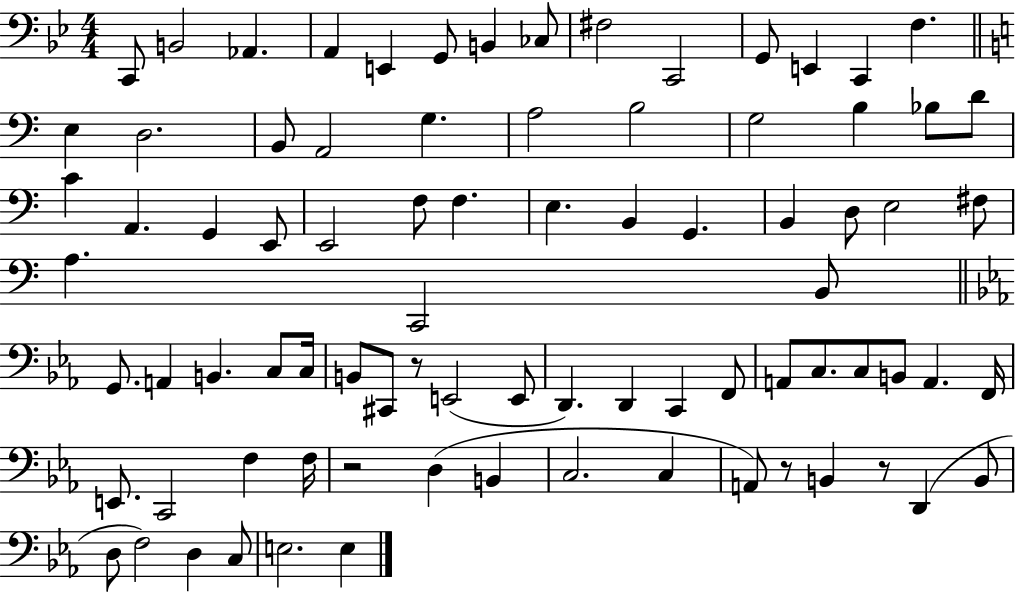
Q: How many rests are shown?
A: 4